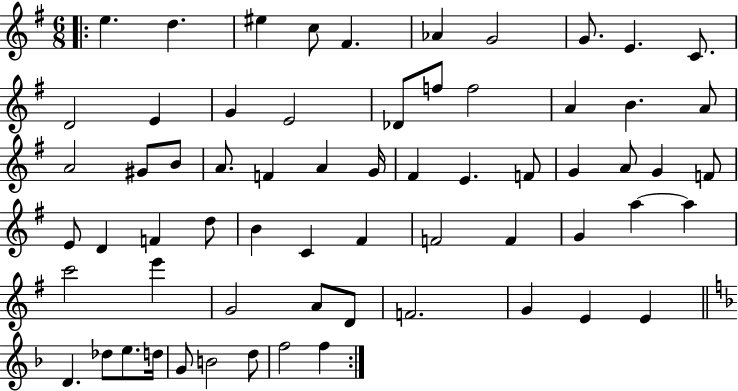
{
  \clef treble
  \numericTimeSignature
  \time 6/8
  \key g \major
  \repeat volta 2 { \bar ".|:" e''4. d''4. | eis''4 c''8 fis'4. | aes'4 g'2 | g'8. e'4. c'8. | \break d'2 e'4 | g'4 e'2 | des'8 f''8 f''2 | a'4 b'4. a'8 | \break a'2 gis'8 b'8 | a'8. f'4 a'4 g'16 | fis'4 e'4. f'8 | g'4 a'8 g'4 f'8 | \break e'8 d'4 f'4 d''8 | b'4 c'4 fis'4 | f'2 f'4 | g'4 a''4~ a''4 | \break c'''2 e'''4 | g'2 a'8 d'8 | f'2. | g'4 e'4 e'4 | \break \bar "||" \break \key f \major d'4. des''8 e''8. d''16 | g'8 b'2 d''8 | f''2 f''4 | }
}